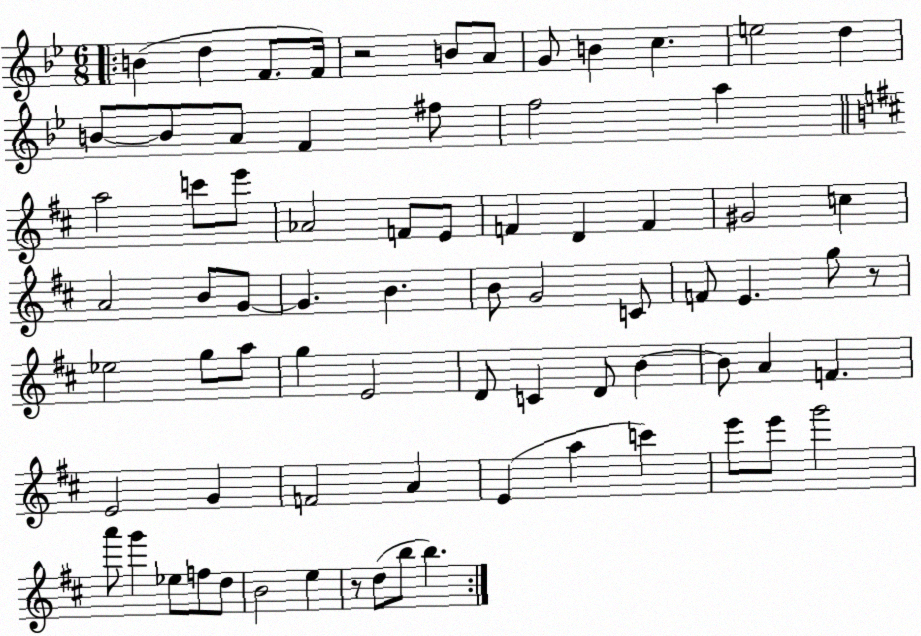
X:1
T:
M:6/8
L:1/8
K:Bb
|: (=B2 d2 F3/2 F/2) | z4 =B A | G =B2 c3 | =e4 d2 |
=B- =B A F2 ^f | f4 a2 ||
K:D
a4 =c' e' | _A4 =F E | =F2 D2 =F2 | ^G4 =c2 |
A4 B G- | G3 B3 | B G4 =C | =F E3 g z |
_e4 g a | g2 E4 | D =C2 D B2- | B A2 =F3 |
E4 G2 | =F4 A2 | (E2 a2 =c'2) | e' e' g'4 |
a' g'2 _e =f d | B4 e2 | z (d b b3) :|